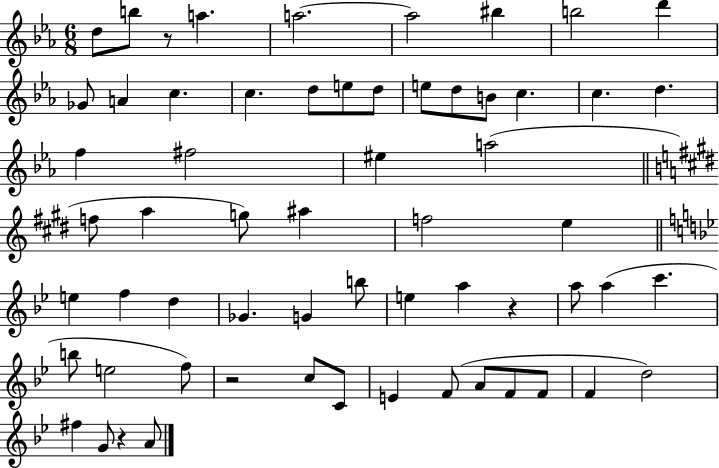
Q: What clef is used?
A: treble